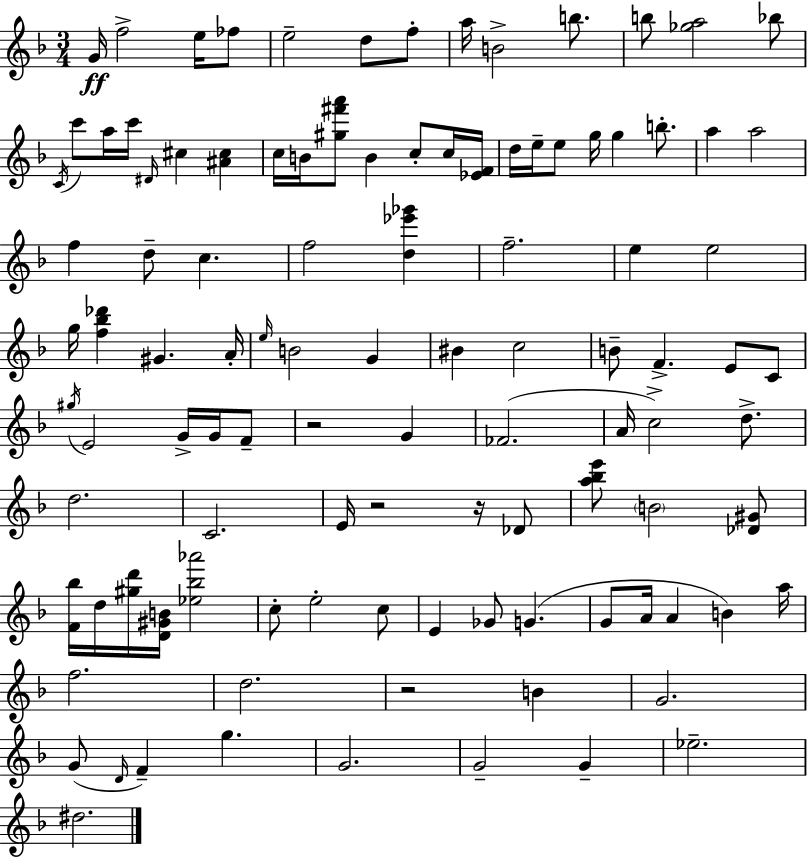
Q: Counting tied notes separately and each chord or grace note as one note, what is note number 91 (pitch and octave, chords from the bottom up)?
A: D5